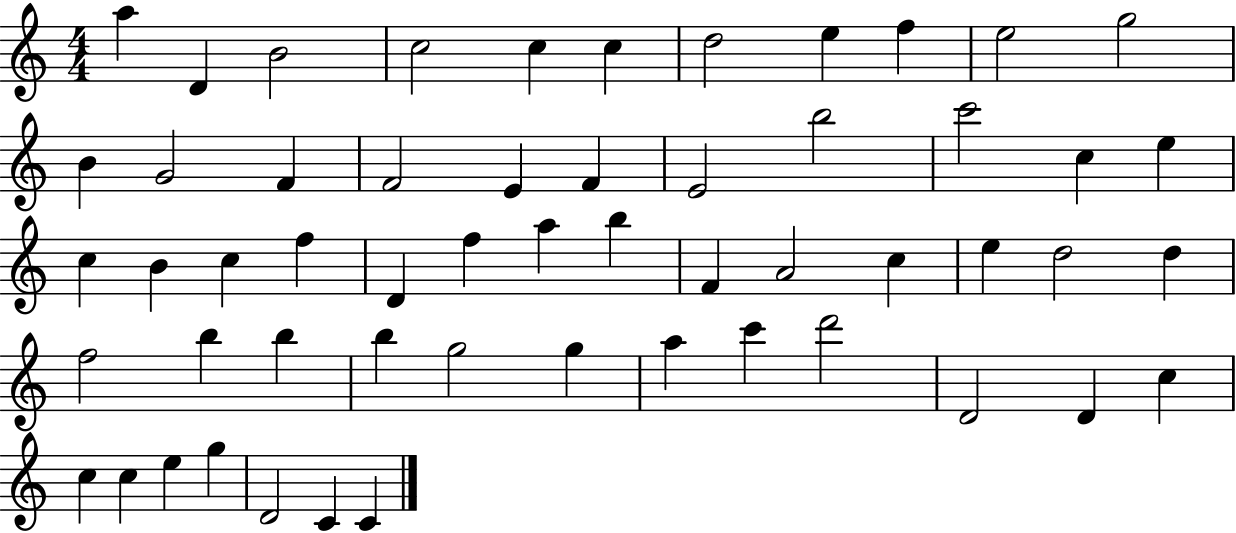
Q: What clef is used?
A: treble